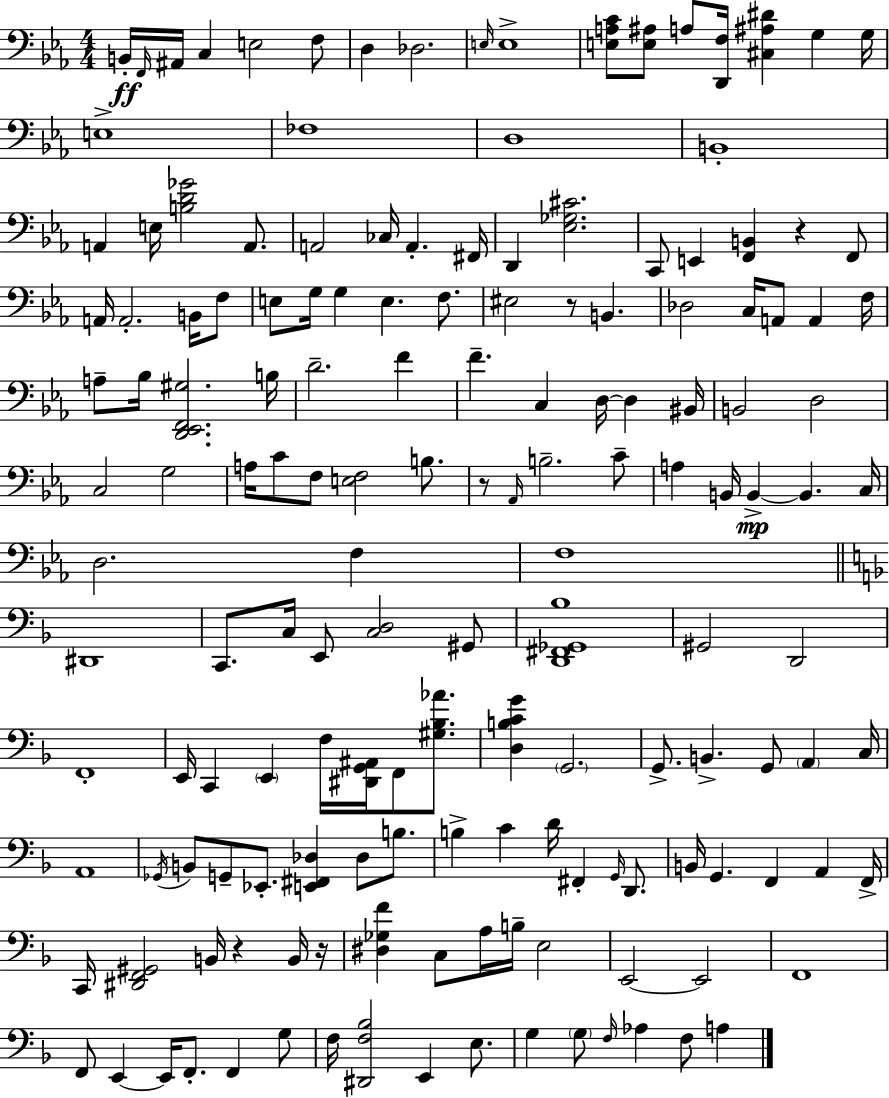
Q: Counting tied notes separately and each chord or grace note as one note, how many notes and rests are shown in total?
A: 158